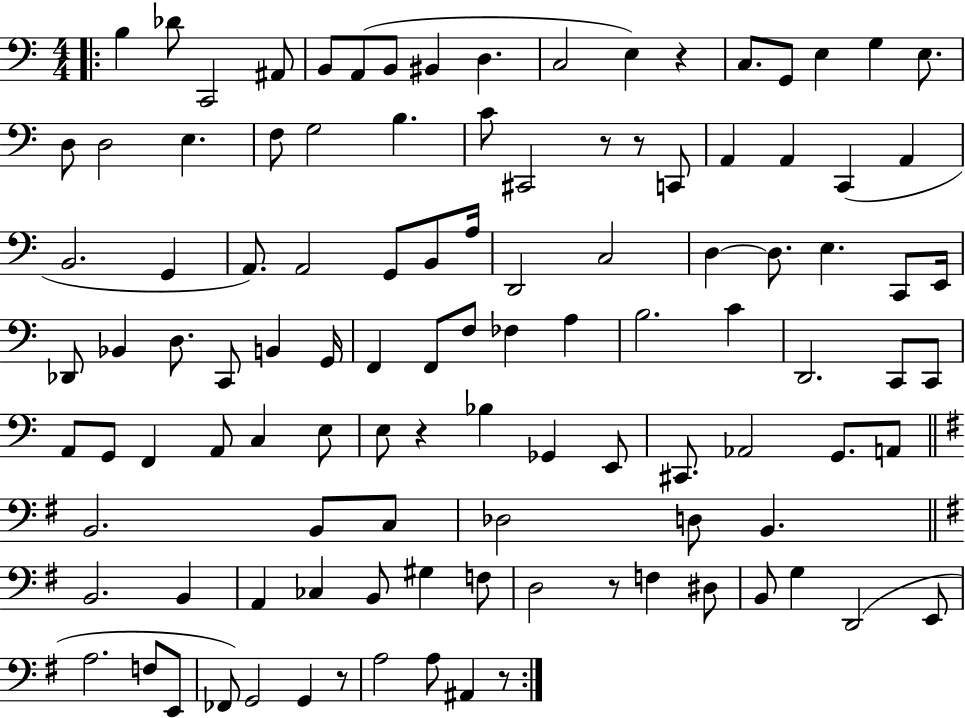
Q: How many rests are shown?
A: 7